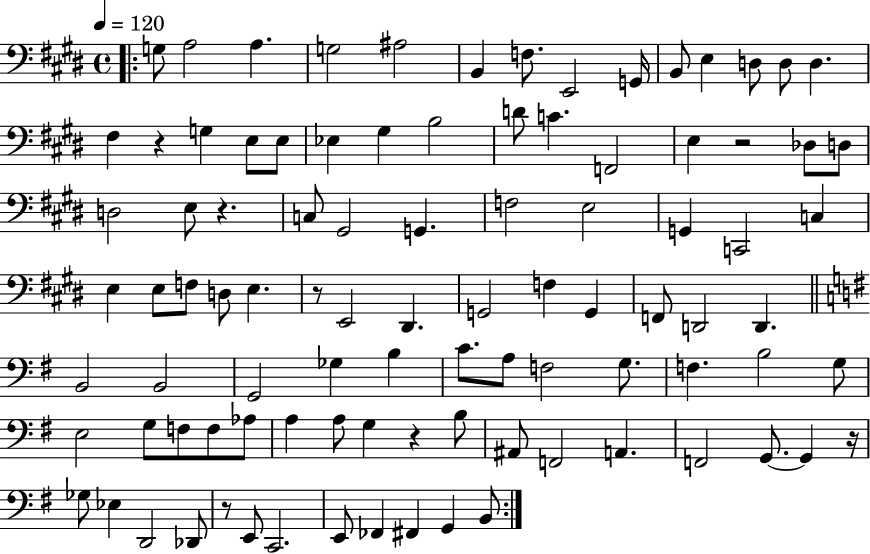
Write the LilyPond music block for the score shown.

{
  \clef bass
  \time 4/4
  \defaultTimeSignature
  \key e \major
  \tempo 4 = 120
  \repeat volta 2 { \bar ".|:" g8 a2 a4. | g2 ais2 | b,4 f8. e,2 g,16 | b,8 e4 d8 d8 d4. | \break fis4 r4 g4 e8 e8 | ees4 gis4 b2 | d'8 c'4. f,2 | e4 r2 des8 d8 | \break d2 e8 r4. | c8 gis,2 g,4. | f2 e2 | g,4 c,2 c4 | \break e4 e8 f8 d8 e4. | r8 e,2 dis,4. | g,2 f4 g,4 | f,8 d,2 d,4. | \break \bar "||" \break \key g \major b,2 b,2 | g,2 ges4 b4 | c'8. a8 f2 g8. | f4. b2 g8 | \break e2 g8 f8 f8 aes8 | a4 a8 g4 r4 b8 | ais,8 f,2 a,4. | f,2 g,8.~ g,4 r16 | \break ges8 ees4 d,2 des,8 | r8 e,8 c,2. | e,8 fes,4 fis,4 g,4 b,8 | }
}